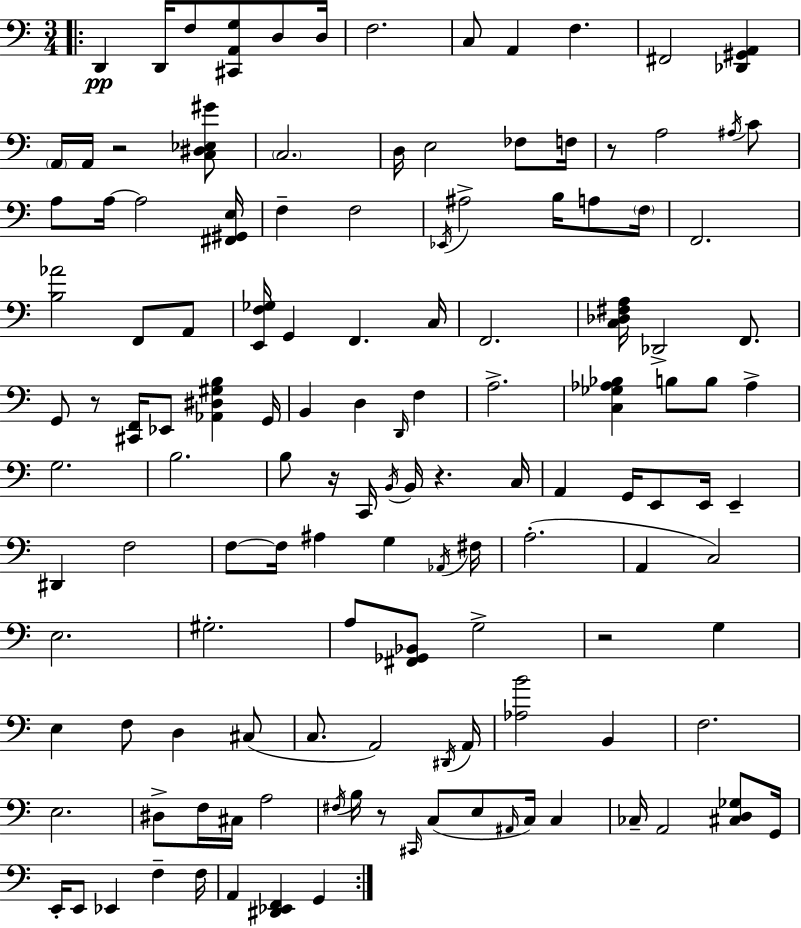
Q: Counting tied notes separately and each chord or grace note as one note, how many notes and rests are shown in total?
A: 132